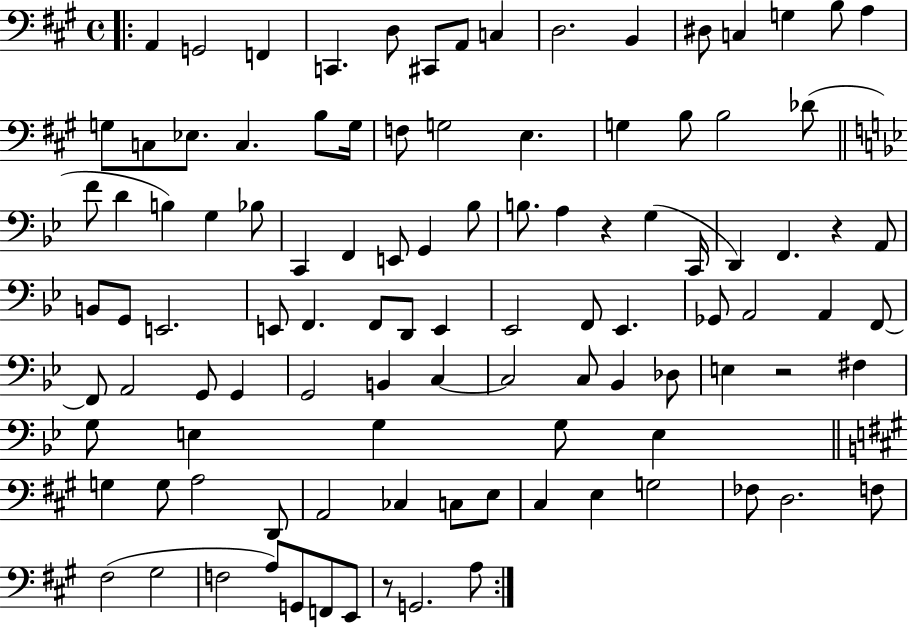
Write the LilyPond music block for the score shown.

{
  \clef bass
  \time 4/4
  \defaultTimeSignature
  \key a \major
  \repeat volta 2 { \bar ".|:" a,4 g,2 f,4 | c,4. d8 cis,8 a,8 c4 | d2. b,4 | dis8 c4 g4 b8 a4 | \break g8 c8 ees8. c4. b8 g16 | f8 g2 e4. | g4 b8 b2 des'8( | \bar "||" \break \key bes \major f'8 d'4 b4) g4 bes8 | c,4 f,4 e,8 g,4 bes8 | b8. a4 r4 g4( c,16 | d,4) f,4. r4 a,8 | \break b,8 g,8 e,2. | e,8 f,4. f,8 d,8 e,4 | ees,2 f,8 ees,4. | ges,8 a,2 a,4 f,8~ | \break f,8 a,2 g,8 g,4 | g,2 b,4 c4~ | c2 c8 bes,4 des8 | e4 r2 fis4 | \break g8 e4 g4 g8 e4 | \bar "||" \break \key a \major g4 g8 a2 d,8 | a,2 ces4 c8 e8 | cis4 e4 g2 | fes8 d2. f8 | \break fis2( gis2 | f2 a8) g,8 f,8 e,8 | r8 g,2. a8 | }
}